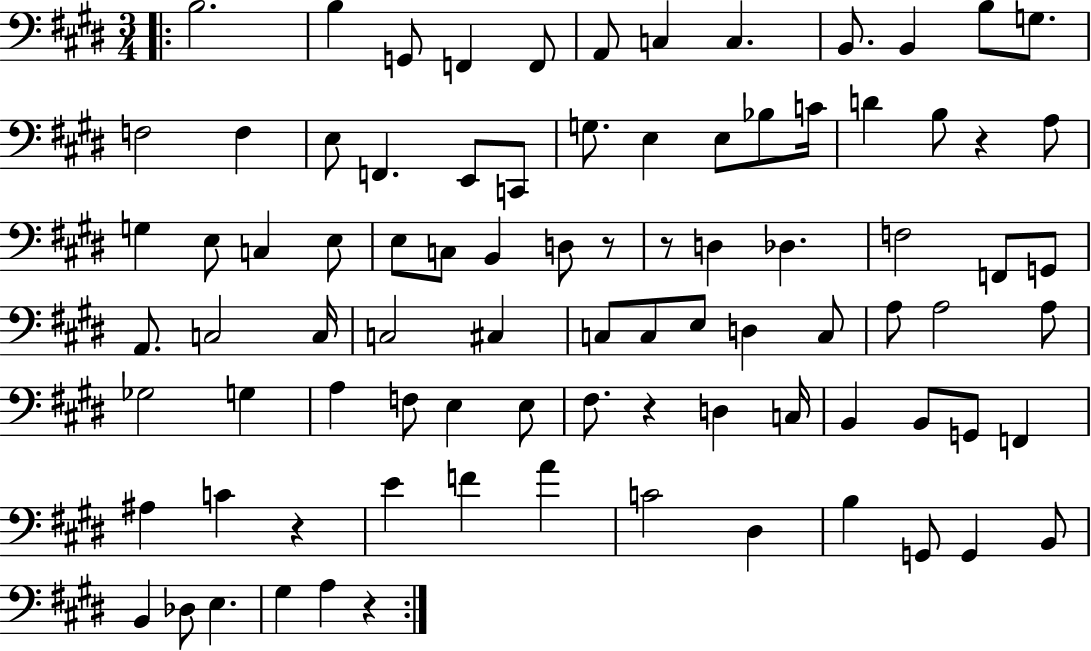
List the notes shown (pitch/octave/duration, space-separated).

B3/h. B3/q G2/e F2/q F2/e A2/e C3/q C3/q. B2/e. B2/q B3/e G3/e. F3/h F3/q E3/e F2/q. E2/e C2/e G3/e. E3/q E3/e Bb3/e C4/s D4/q B3/e R/q A3/e G3/q E3/e C3/q E3/e E3/e C3/e B2/q D3/e R/e R/e D3/q Db3/q. F3/h F2/e G2/e A2/e. C3/h C3/s C3/h C#3/q C3/e C3/e E3/e D3/q C3/e A3/e A3/h A3/e Gb3/h G3/q A3/q F3/e E3/q E3/e F#3/e. R/q D3/q C3/s B2/q B2/e G2/e F2/q A#3/q C4/q R/q E4/q F4/q A4/q C4/h D#3/q B3/q G2/e G2/q B2/e B2/q Db3/e E3/q. G#3/q A3/q R/q